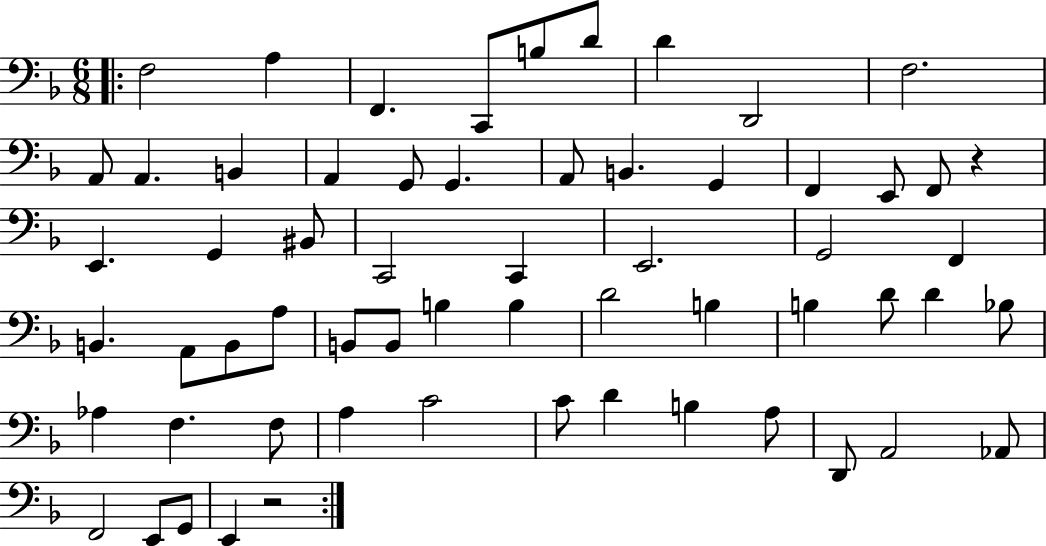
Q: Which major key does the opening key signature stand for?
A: F major